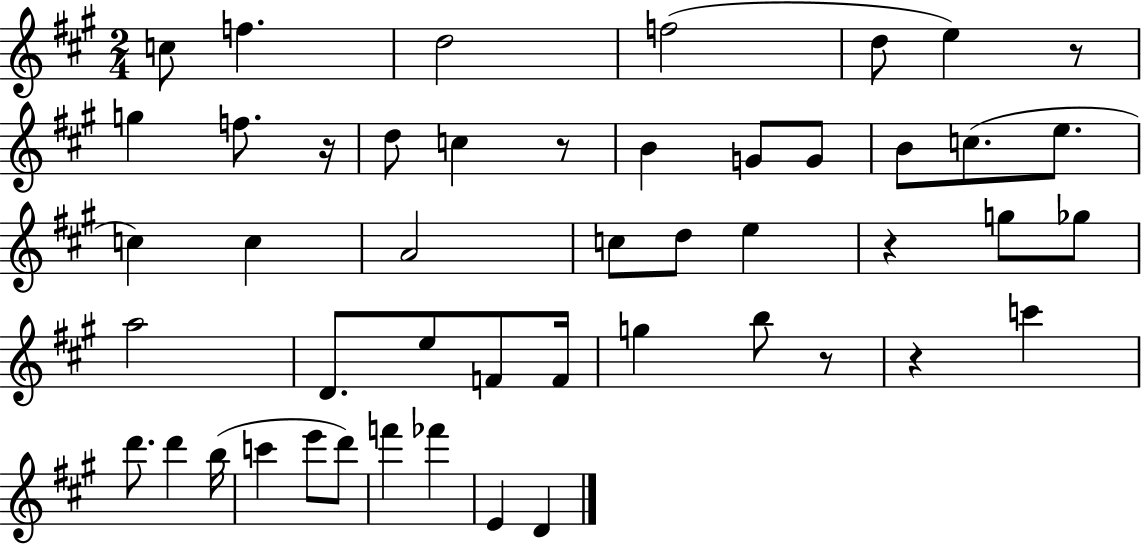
X:1
T:
M:2/4
L:1/8
K:A
=c =f3 | d4 | (=f4 | d e2) z |
=g2 =f3/2 z/2 | d =c2 z | B2 =G =G | B (=c3/2 e3/2 |
=c2) =c2 | A4 | =c d e2 | z2 =g _g |
a4 | D3/2 e =F =F/2 | =g2 b z | z2 =c'2 |
d'3/2 d'2 (b/2 | =c'2 e' d') | =f'2 _f'2 | E2 D2 |]